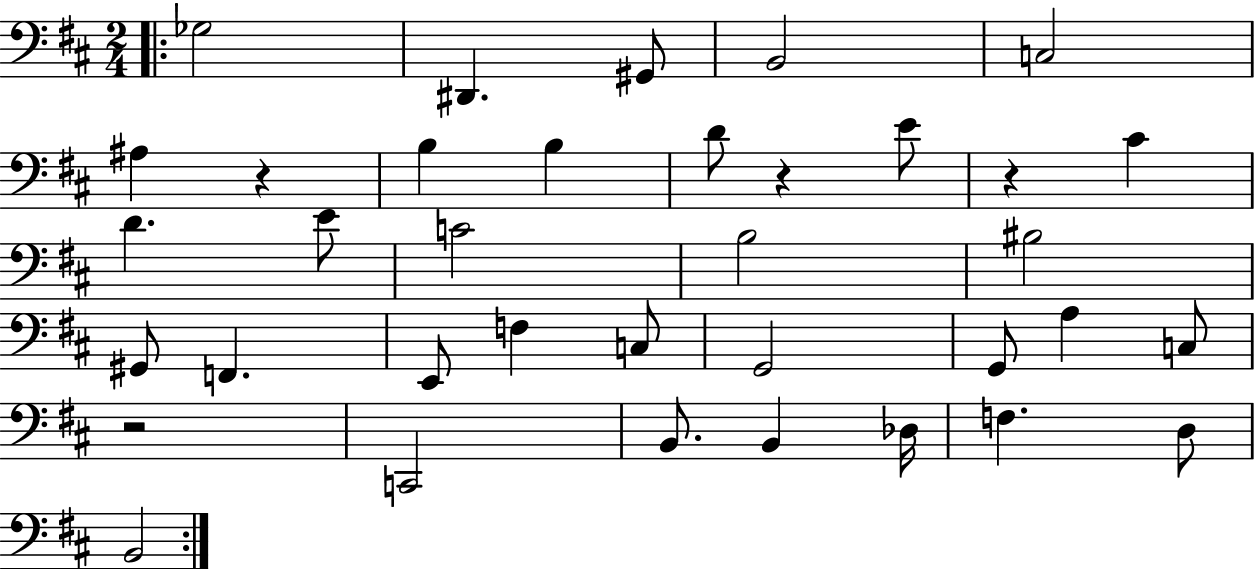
{
  \clef bass
  \numericTimeSignature
  \time 2/4
  \key d \major
  \repeat volta 2 { \bar ".|:" ges2 | dis,4. gis,8 | b,2 | c2 | \break ais4 r4 | b4 b4 | d'8 r4 e'8 | r4 cis'4 | \break d'4. e'8 | c'2 | b2 | bis2 | \break gis,8 f,4. | e,8 f4 c8 | g,2 | g,8 a4 c8 | \break r2 | c,2 | b,8. b,4 des16 | f4. d8 | \break b,2 | }
}